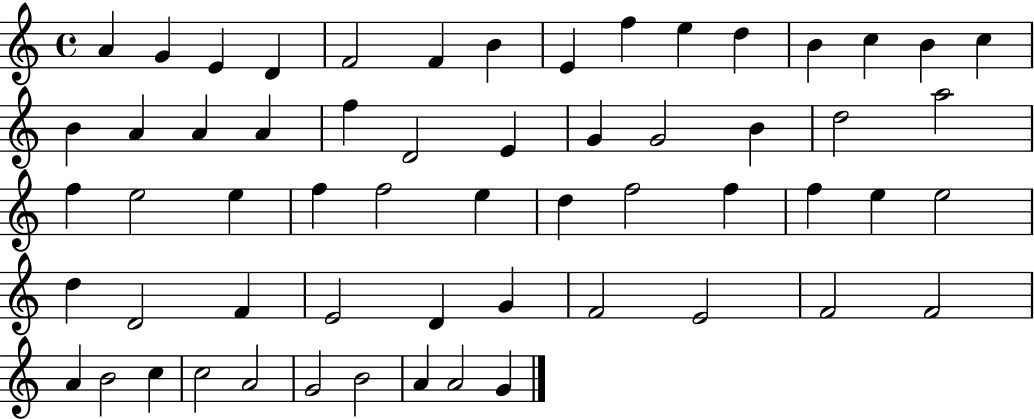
{
  \clef treble
  \time 4/4
  \defaultTimeSignature
  \key c \major
  a'4 g'4 e'4 d'4 | f'2 f'4 b'4 | e'4 f''4 e''4 d''4 | b'4 c''4 b'4 c''4 | \break b'4 a'4 a'4 a'4 | f''4 d'2 e'4 | g'4 g'2 b'4 | d''2 a''2 | \break f''4 e''2 e''4 | f''4 f''2 e''4 | d''4 f''2 f''4 | f''4 e''4 e''2 | \break d''4 d'2 f'4 | e'2 d'4 g'4 | f'2 e'2 | f'2 f'2 | \break a'4 b'2 c''4 | c''2 a'2 | g'2 b'2 | a'4 a'2 g'4 | \break \bar "|."
}